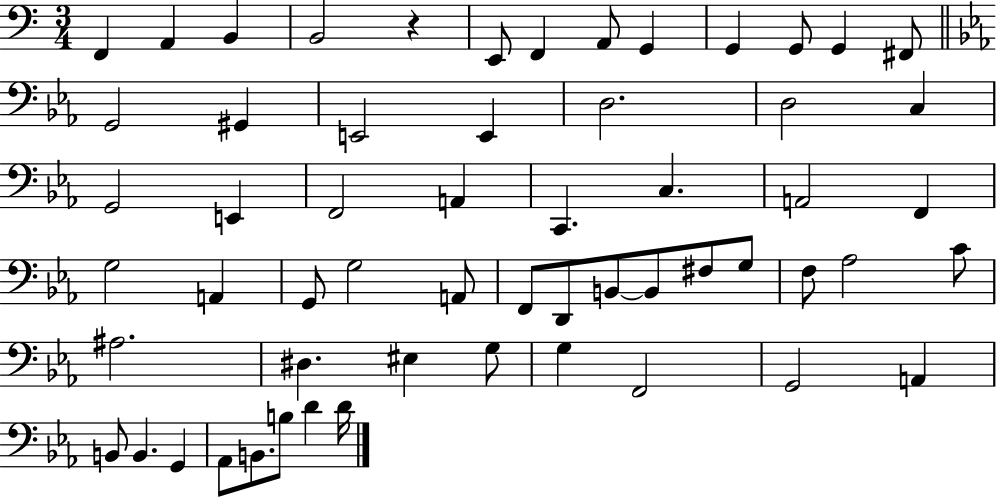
F2/q A2/q B2/q B2/h R/q E2/e F2/q A2/e G2/q G2/q G2/e G2/q F#2/e G2/h G#2/q E2/h E2/q D3/h. D3/h C3/q G2/h E2/q F2/h A2/q C2/q. C3/q. A2/h F2/q G3/h A2/q G2/e G3/h A2/e F2/e D2/e B2/e B2/e F#3/e G3/e F3/e Ab3/h C4/e A#3/h. D#3/q. E#3/q G3/e G3/q F2/h G2/h A2/q B2/e B2/q. G2/q Ab2/e B2/e. B3/e D4/q D4/s